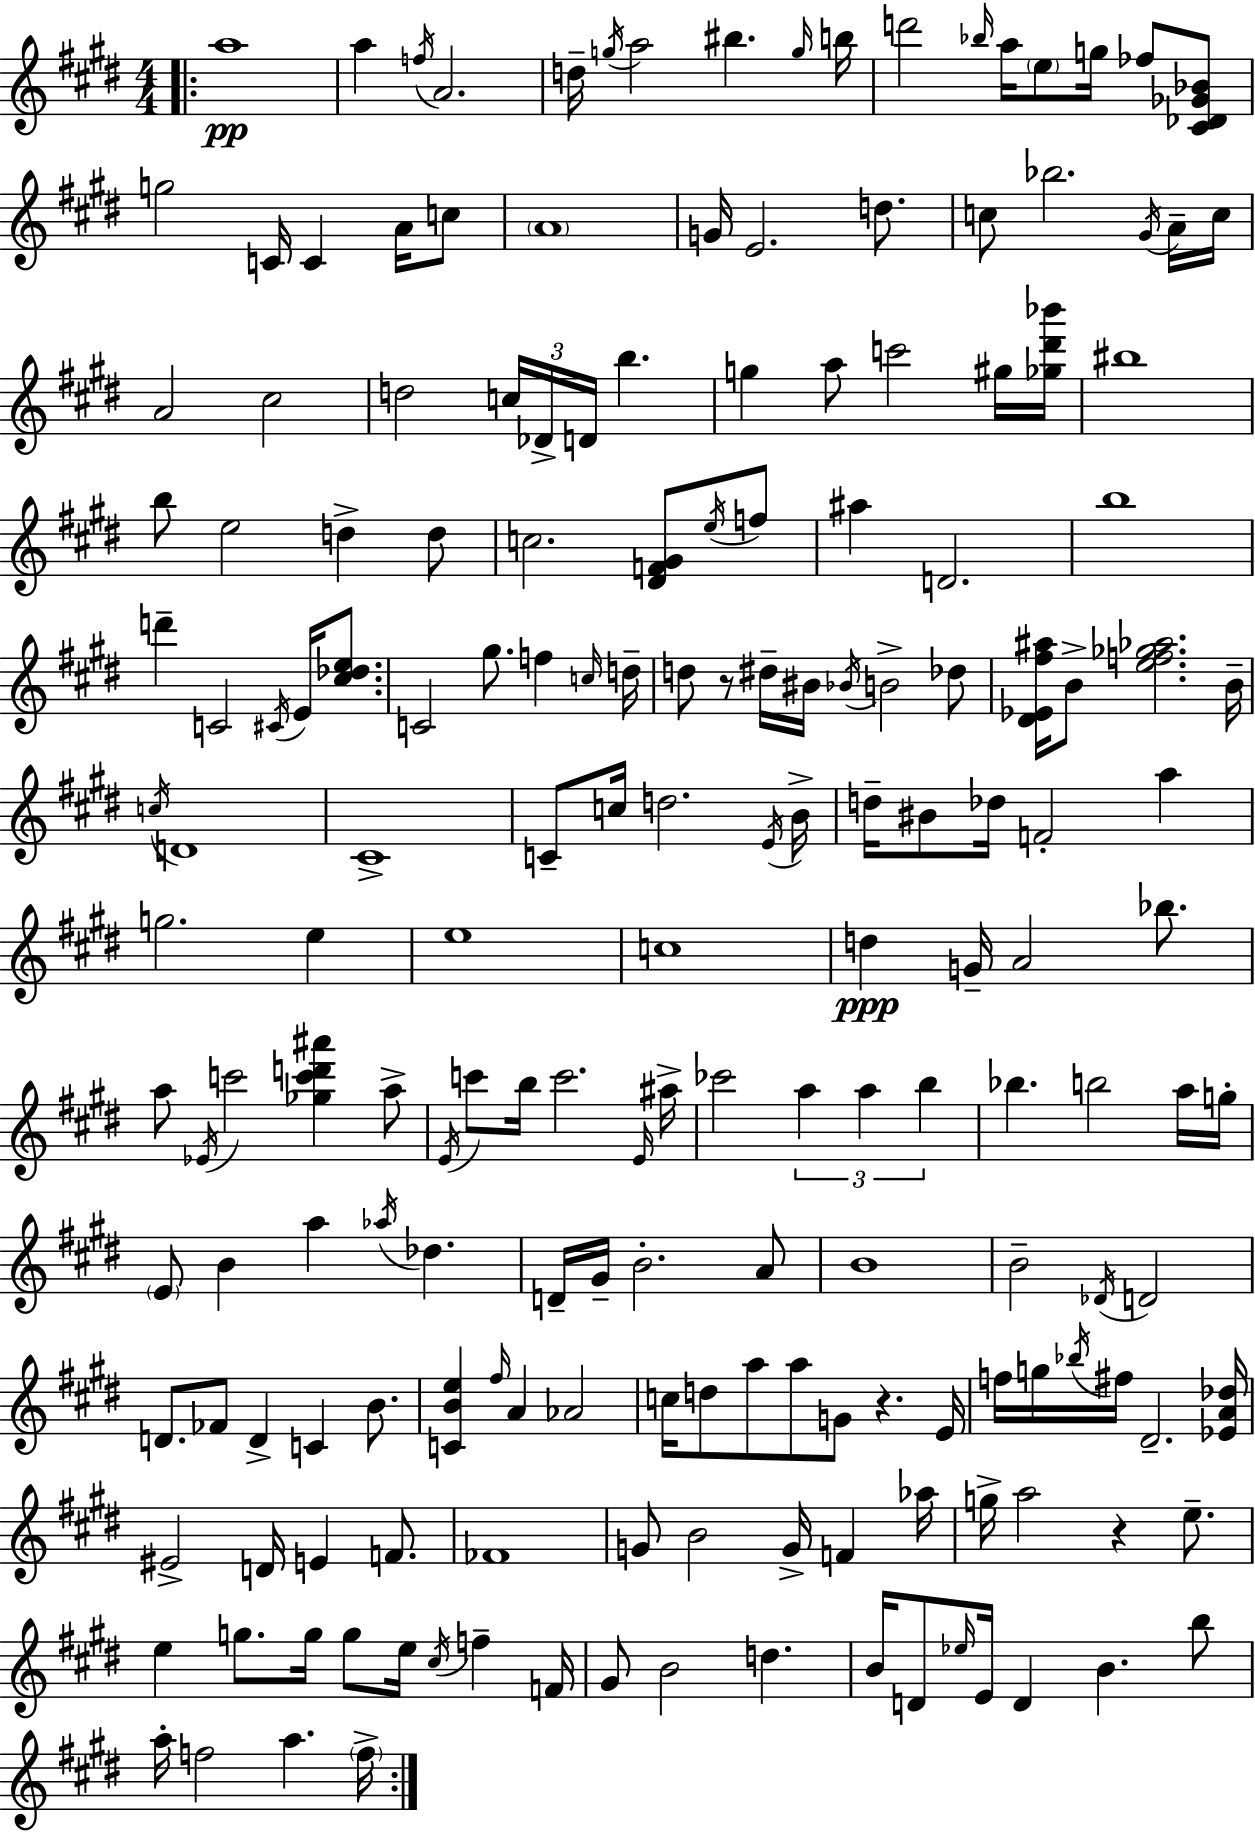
{
  \clef treble
  \numericTimeSignature
  \time 4/4
  \key e \major
  \repeat volta 2 { \bar ".|:" a''1\pp | a''4 \acciaccatura { f''16 } a'2. | d''16-- \acciaccatura { g''16 } a''2 bis''4. \grace { g''16 } b''16 | d'''2 \grace { bes''16 } a''16 \parenthesize e''8 g''16 fes''8 <cis' des' ges' bes'>8 | \break g''2 c'16 c'4 a'16 c''8 | \parenthesize a'1 | g'16 e'2. d''8. | c''8 bes''2. \acciaccatura { gis'16 } a'16-- c''16 | \break a'2 cis''2 | d''2 \tuplet 3/2 { c''16 des'16-> d'16 } b''4. | g''4 a''8 c'''2 gis''16 <ges'' dis''' bes'''>16 | bis''1 | \break b''8 e''2 d''4-> d''8 | c''2. <dis' f' gis'>8 \acciaccatura { e''16 } f''8 | ais''4 d'2. | b''1 | \break d'''4-- c'2 \acciaccatura { cis'16 } e'16 <cis'' des'' e''>8. | c'2 gis''8. f''4 \grace { c''16 } d''16-- | d''8 r8 dis''16-- bis'16 \acciaccatura { bes'16 } b'2-> des''8 | <dis' ees' fis'' ais''>16 b'8-> <e'' f'' ges'' aes''>2. b'16-- | \break \acciaccatura { c''16 } d'1 | cis'1-> | c'8-- c''16 d''2. \acciaccatura { e'16 } b'16-> | d''16-- bis'8 des''16 f'2-. a''4 | \break g''2. e''4 | e''1 | c''1 | d''4\ppp g'16-- a'2 bes''8. | \break a''8 \acciaccatura { ees'16 } c'''2 <ges'' c''' d''' ais'''>4 a''8-> | \acciaccatura { e'16 } c'''8 b''16 c'''2. \grace { e'16 } ais''16-> | ces'''2 \tuplet 3/2 { a''4 a''4 b''4 } | bes''4. b''2 a''16 g''16-. | \break \parenthesize e'8 b'4 a''4 \acciaccatura { aes''16 } des''4. | d'16-- gis'16-- b'2.-. a'8 | b'1 | b'2-- \acciaccatura { des'16 } d'2 | \break d'8. fes'8 d'4-> c'4 b'8. | <c' b' e''>4 \grace { fis''16 } a'4 aes'2 | c''16 d''8 a''8 a''8 g'8 r4. e'16 | f''16 g''16 \acciaccatura { bes''16 } fis''16 dis'2.-- <ees' a' des''>16 | \break eis'2-> d'16 e'4 f'8. | fes'1 | g'8 b'2 g'16-> f'4 aes''16 | g''16-> a''2 r4 e''8.-- | \break e''4 g''8. g''16 g''8 e''16 \acciaccatura { cis''16 } f''4-- f'16 | gis'8 b'2 d''4. | b'16 d'8 \grace { ees''16 } e'16 d'4 b'4. b''8 | a''16-. f''2 a''4. \parenthesize f''16-> | \break }
}